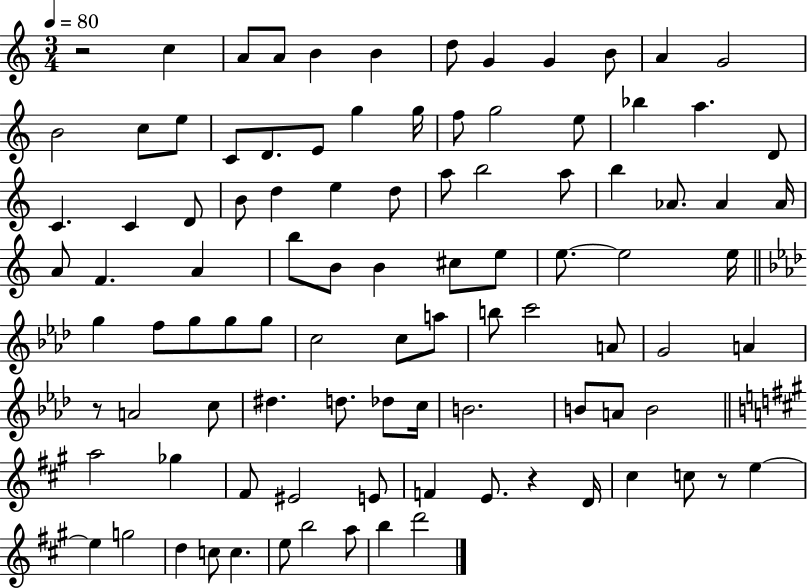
R/h C5/q A4/e A4/e B4/q B4/q D5/e G4/q G4/q B4/e A4/q G4/h B4/h C5/e E5/e C4/e D4/e. E4/e G5/q G5/s F5/e G5/h E5/e Bb5/q A5/q. D4/e C4/q. C4/q D4/e B4/e D5/q E5/q D5/e A5/e B5/h A5/e B5/q Ab4/e. Ab4/q Ab4/s A4/e F4/q. A4/q B5/e B4/e B4/q C#5/e E5/e E5/e. E5/h E5/s G5/q F5/e G5/e G5/e G5/e C5/h C5/e A5/e B5/e C6/h A4/e G4/h A4/q R/e A4/h C5/e D#5/q. D5/e. Db5/e C5/s B4/h. B4/e A4/e B4/h A5/h Gb5/q F#4/e E#4/h E4/e F4/q E4/e. R/q D4/s C#5/q C5/e R/e E5/q E5/q G5/h D5/q C5/e C5/q. E5/e B5/h A5/e B5/q D6/h